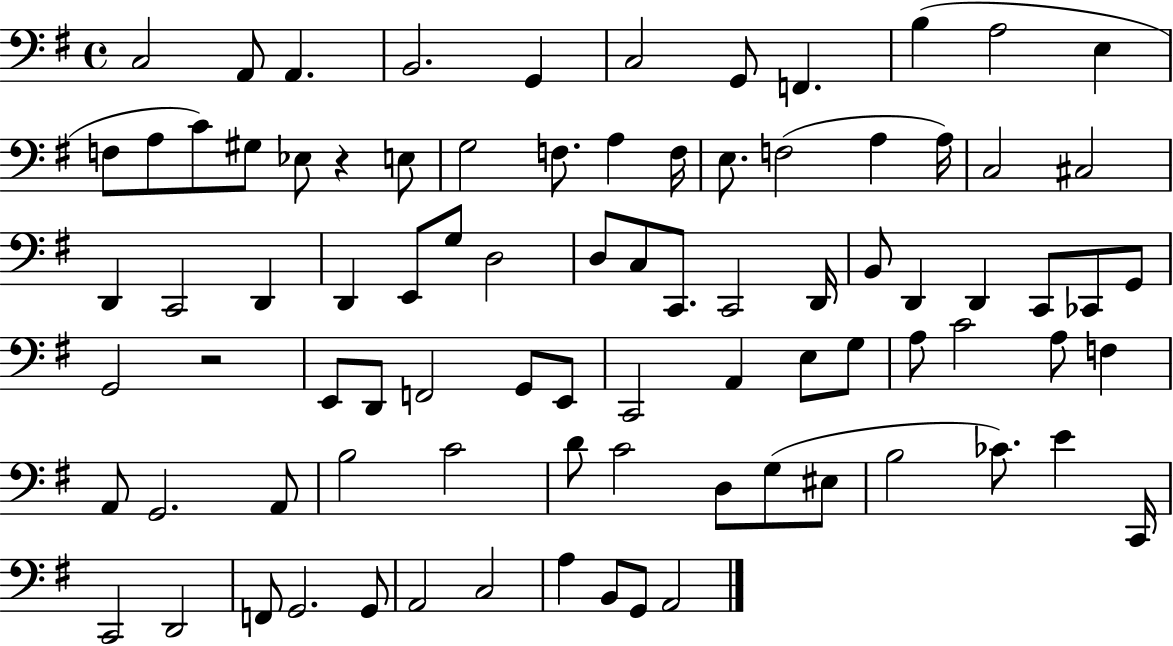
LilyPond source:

{
  \clef bass
  \time 4/4
  \defaultTimeSignature
  \key g \major
  c2 a,8 a,4. | b,2. g,4 | c2 g,8 f,4. | b4( a2 e4 | \break f8 a8 c'8) gis8 ees8 r4 e8 | g2 f8. a4 f16 | e8. f2( a4 a16) | c2 cis2 | \break d,4 c,2 d,4 | d,4 e,8 g8 d2 | d8 c8 c,8. c,2 d,16 | b,8 d,4 d,4 c,8 ces,8 g,8 | \break g,2 r2 | e,8 d,8 f,2 g,8 e,8 | c,2 a,4 e8 g8 | a8 c'2 a8 f4 | \break a,8 g,2. a,8 | b2 c'2 | d'8 c'2 d8 g8( eis8 | b2 ces'8.) e'4 c,16 | \break c,2 d,2 | f,8 g,2. g,8 | a,2 c2 | a4 b,8 g,8 a,2 | \break \bar "|."
}